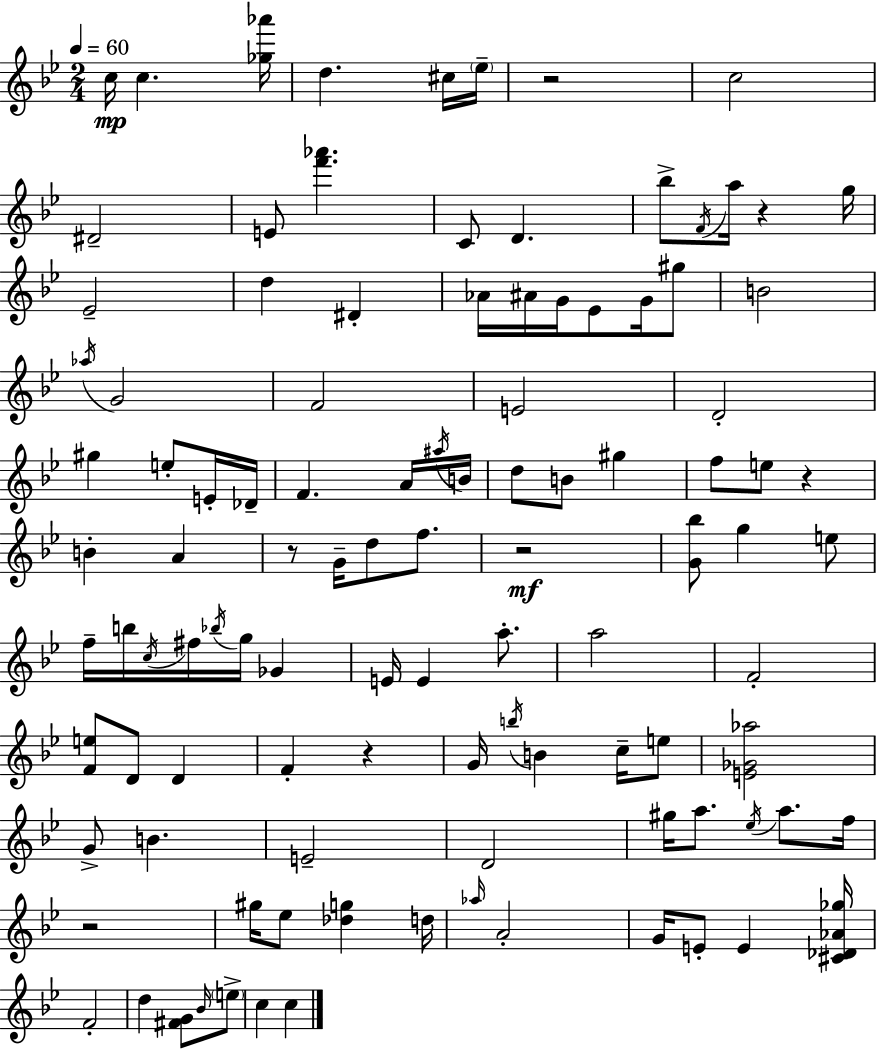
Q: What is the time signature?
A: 2/4